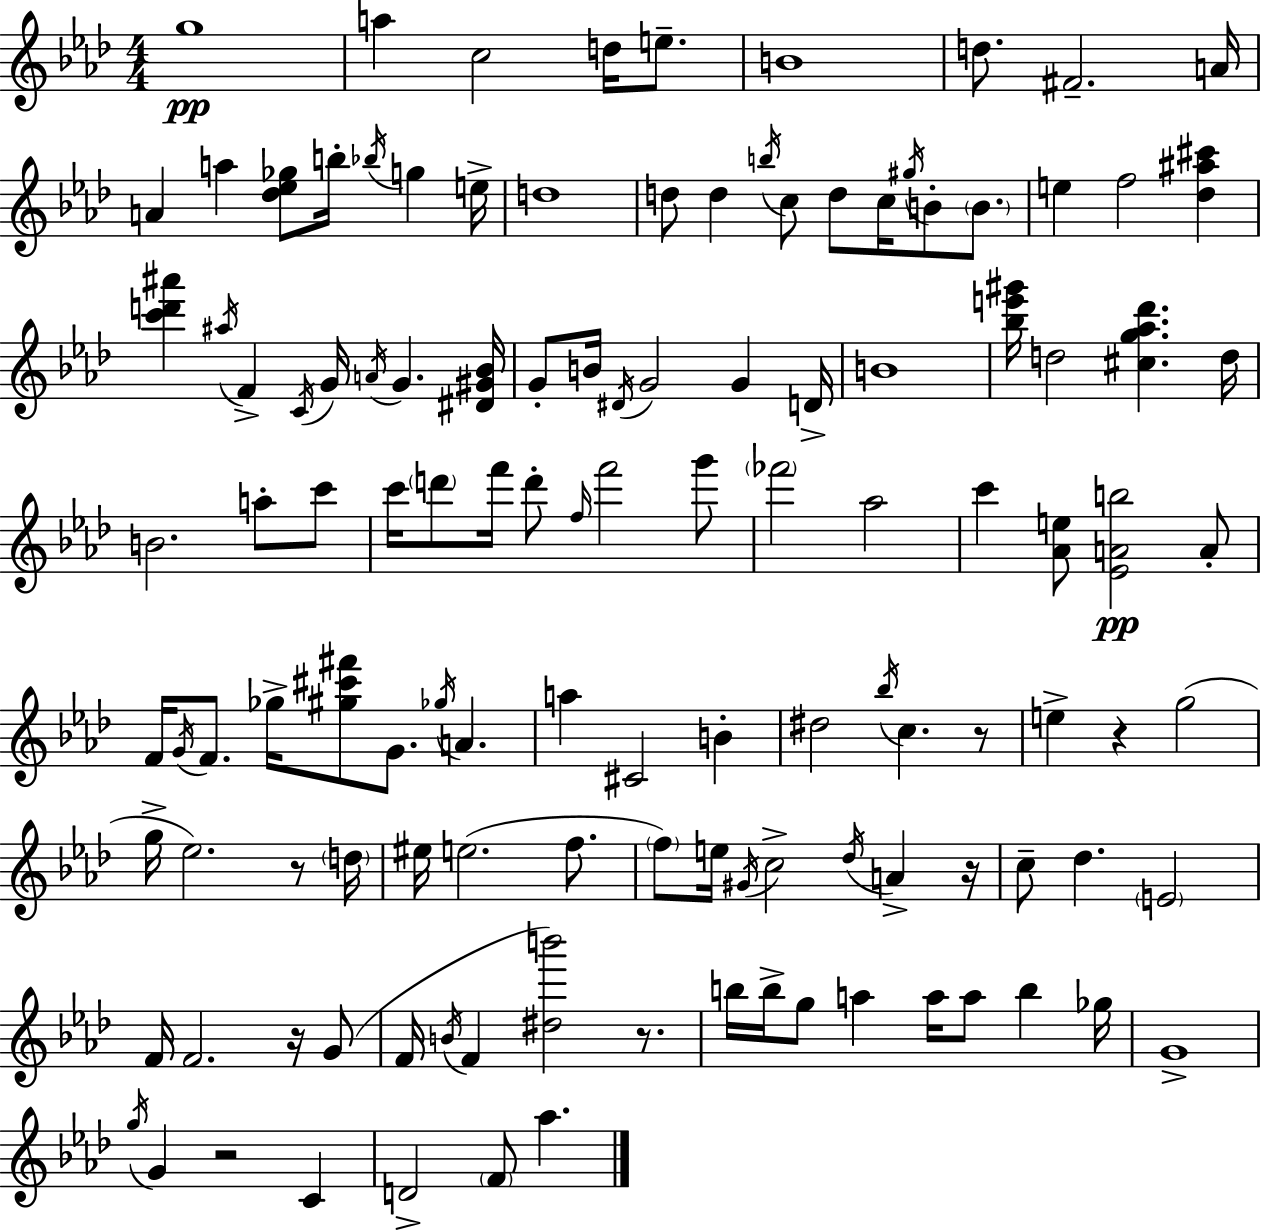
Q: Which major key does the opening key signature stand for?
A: Ab major